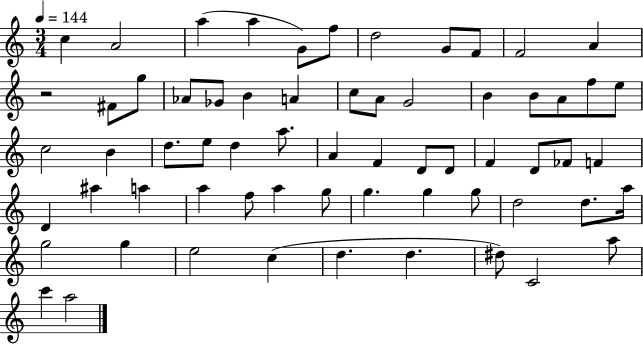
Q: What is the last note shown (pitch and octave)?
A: A5